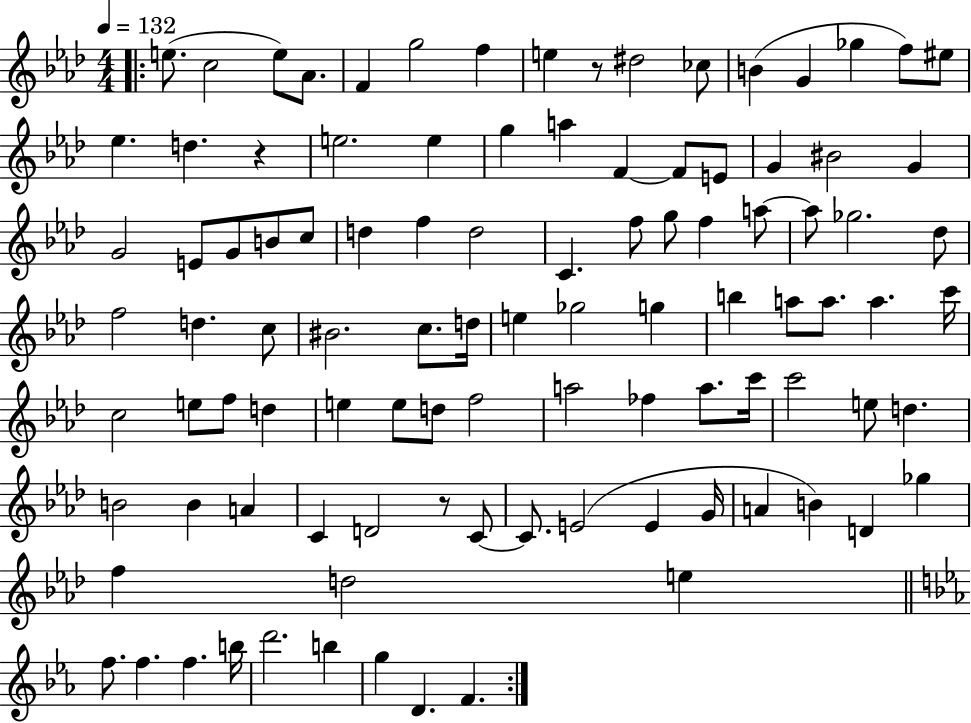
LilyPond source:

{
  \clef treble
  \numericTimeSignature
  \time 4/4
  \key aes \major
  \tempo 4 = 132
  \repeat volta 2 { \bar ".|:" e''8.( c''2 e''8) aes'8. | f'4 g''2 f''4 | e''4 r8 dis''2 ces''8 | b'4( g'4 ges''4 f''8) eis''8 | \break ees''4. d''4. r4 | e''2. e''4 | g''4 a''4 f'4~ f'8 e'8 | g'4 bis'2 g'4 | \break g'2 e'8 g'8 b'8 c''8 | d''4 f''4 d''2 | c'4. f''8 g''8 f''4 a''8~ | a''8 ges''2. des''8 | \break f''2 d''4. c''8 | bis'2. c''8. d''16 | e''4 ges''2 g''4 | b''4 a''8 a''8. a''4. c'''16 | \break c''2 e''8 f''8 d''4 | e''4 e''8 d''8 f''2 | a''2 fes''4 a''8. c'''16 | c'''2 e''8 d''4. | \break b'2 b'4 a'4 | c'4 d'2 r8 c'8~ | c'8. e'2( e'4 g'16 | a'4 b'4) d'4 ges''4 | \break f''4 d''2 e''4 | \bar "||" \break \key ees \major f''8. f''4. f''4. b''16 | d'''2. b''4 | g''4 d'4. f'4. | }
}